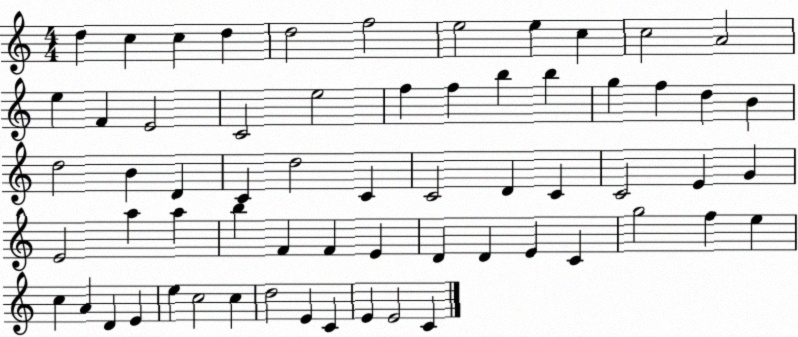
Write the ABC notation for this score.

X:1
T:
M:4/4
L:1/8
K:C
d2 c2 c2 d2 | d4 f4 | e4 e2 c2 | c4 A4 |
e2 F2 E4 | C4 e4 | f2 f2 b2 b2 | g2 f2 d2 B2 |
d4 B2 D2 | C2 d4 C2 | C4 D2 C2 | C4 E2 G2 |
E4 a2 a2 | b2 F2 F2 E2 | D2 D2 E2 C2 | g4 f2 e2 |
c2 A2 D2 E2 | e2 c4 c2 | d4 E2 C2 | E2 E4 C2 |]